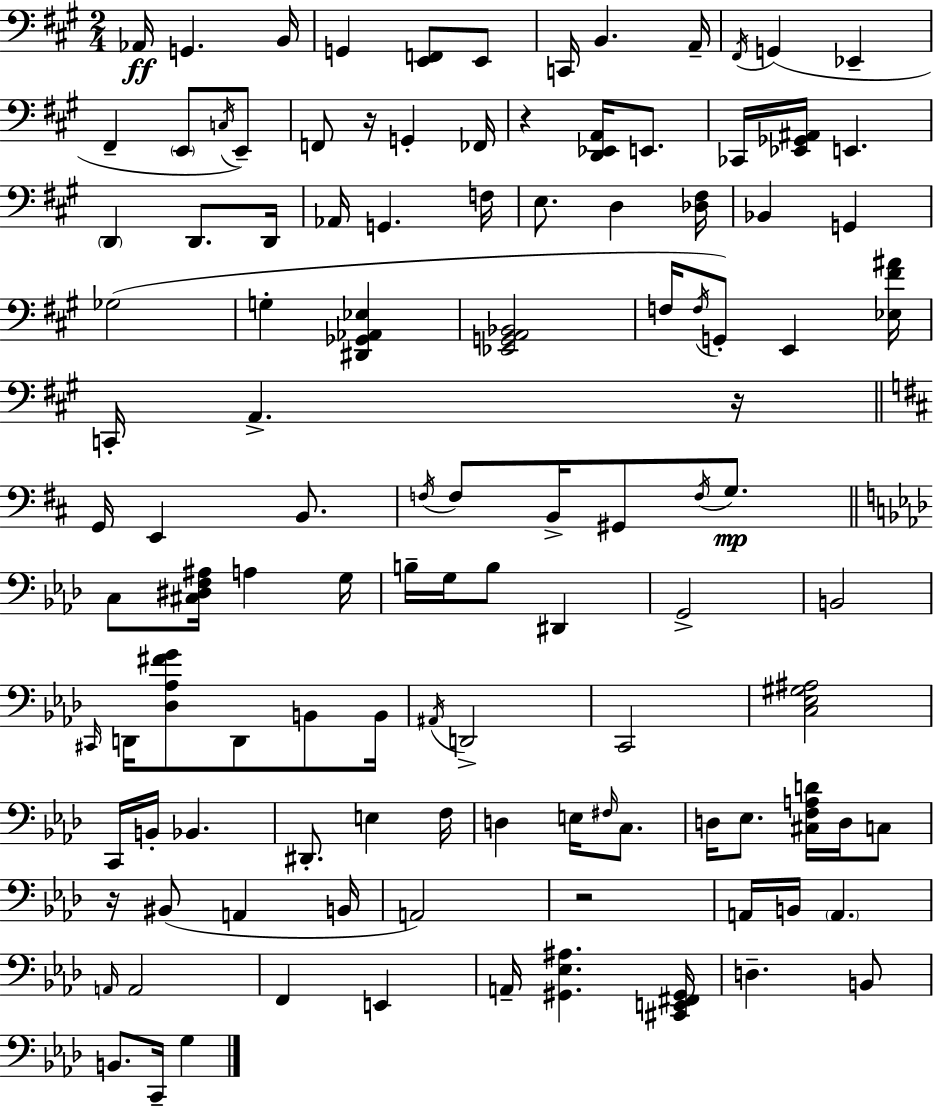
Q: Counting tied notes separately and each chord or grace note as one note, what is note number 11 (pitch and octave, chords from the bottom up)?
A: G2